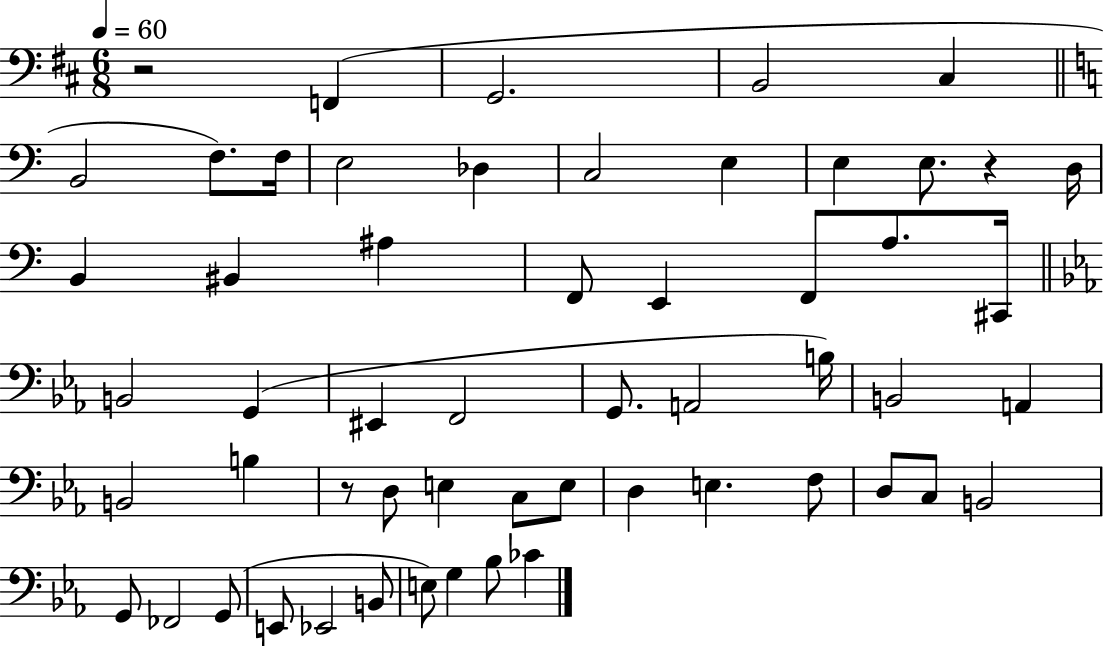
{
  \clef bass
  \numericTimeSignature
  \time 6/8
  \key d \major
  \tempo 4 = 60
  r2 f,4( | g,2. | b,2 cis4 | \bar "||" \break \key c \major b,2 f8.) f16 | e2 des4 | c2 e4 | e4 e8. r4 d16 | \break b,4 bis,4 ais4 | f,8 e,4 f,8 a8. cis,16 | \bar "||" \break \key ees \major b,2 g,4( | eis,4 f,2 | g,8. a,2 b16) | b,2 a,4 | \break b,2 b4 | r8 d8 e4 c8 e8 | d4 e4. f8 | d8 c8 b,2 | \break g,8 fes,2 g,8( | e,8 ees,2 b,8 | e8) g4 bes8 ces'4 | \bar "|."
}